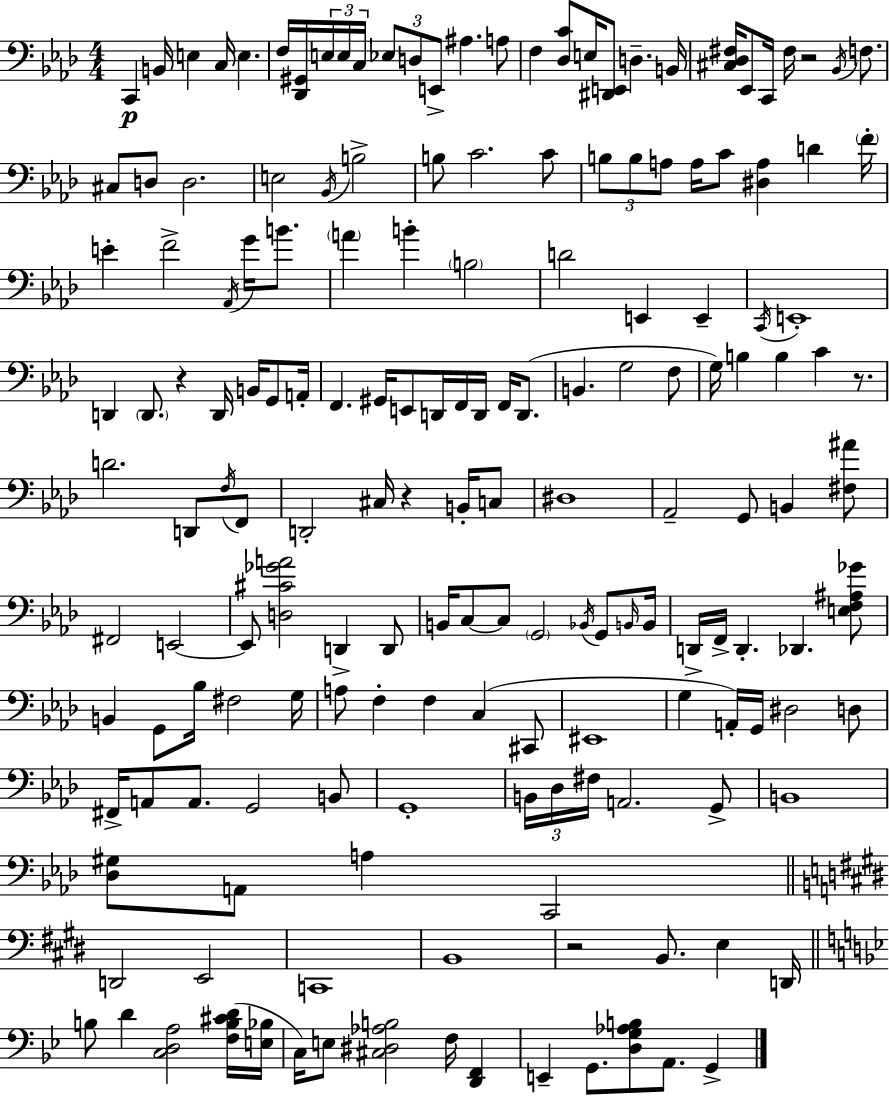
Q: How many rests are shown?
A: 5